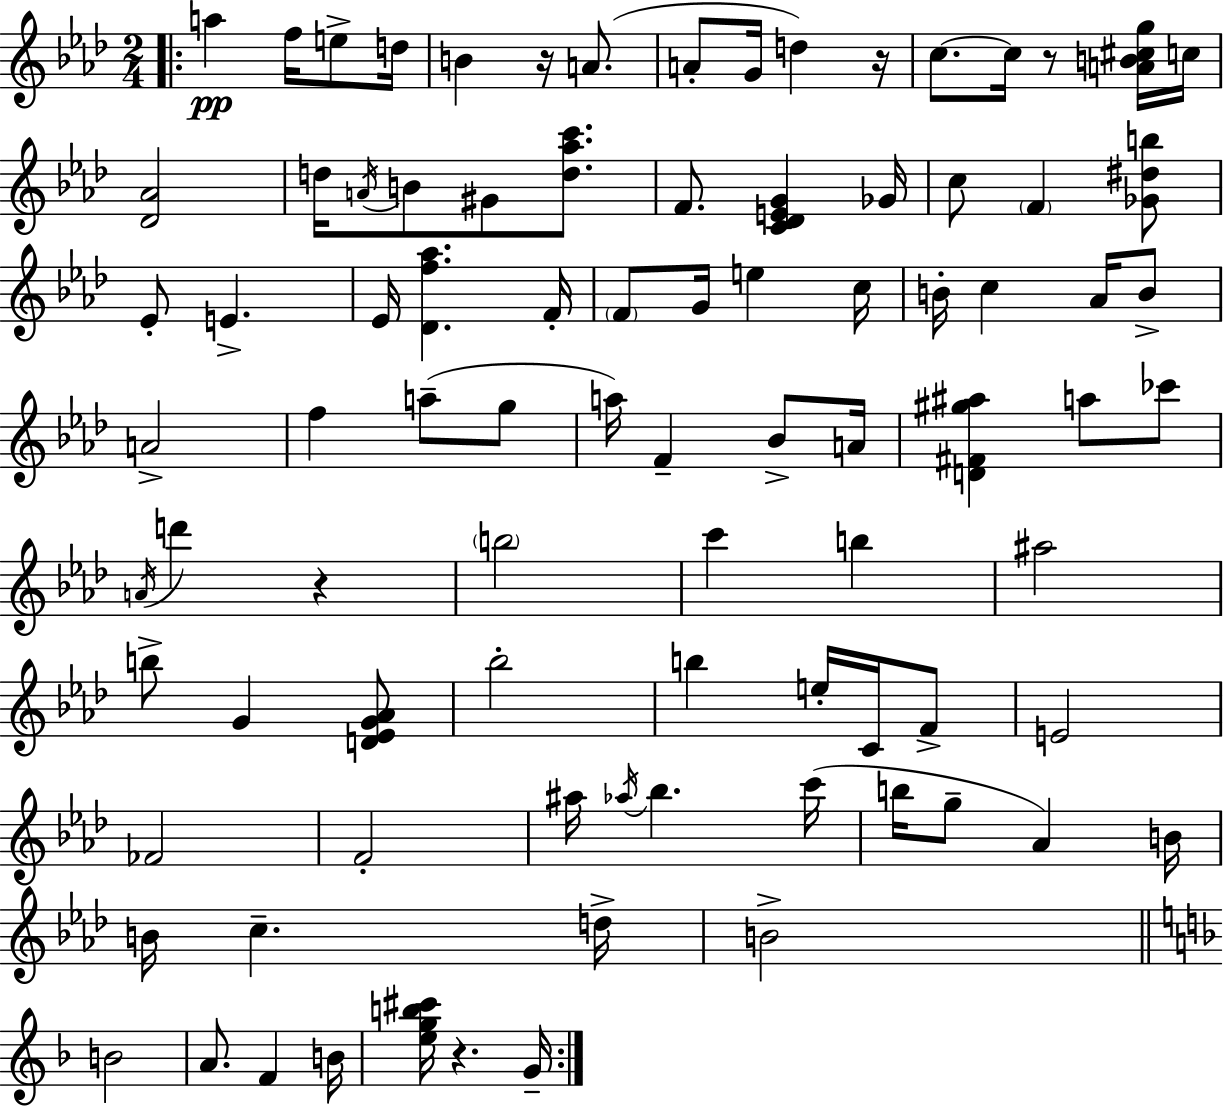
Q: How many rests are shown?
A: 5